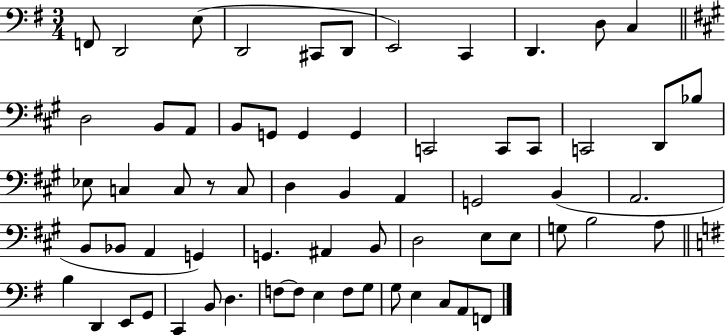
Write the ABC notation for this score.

X:1
T:
M:3/4
L:1/8
K:G clef=bass
=F,, D,,4 (E, | D,,4 ^C,, D,, | E,,4) C,,2 | D,,3 D, C,2 ||
K:A clef=bass
D,4 B,, A,, | B,, =G,, =G,,2 =G,,2 | =C,,4 =C,, =C,, | =C,,4 D,, _B, |
_E, =C,2 =C, z =C, | D,2 B,,2 A,,2 | =G,,4 (B,,2 | A,,6 |
B,, _B,, A,,2 =G,,2) | =G,,3 ^A,,2 B,, | D,4 E, E, | =G, B,4 A, ||
K:G clef=bass
B,2 D,,2 E,, G,, | C,,2 B,, D,3 | =F,- =F, E,2 =F, G, | G, E,2 C, A,, =F,, |]